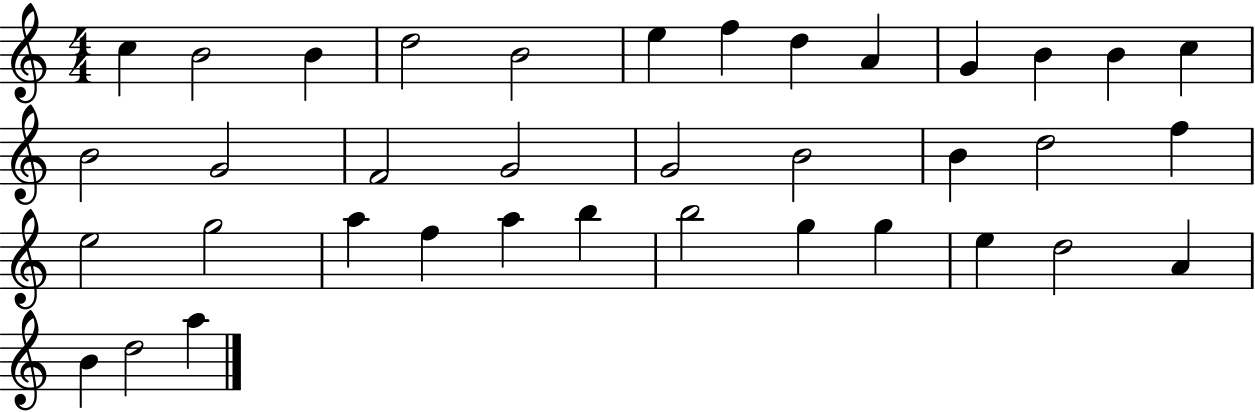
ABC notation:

X:1
T:
M:4/4
L:1/8
K:C
c2 B4 B2 | d4 B4 | e2 f2 d2 A2 | G2 B2 B2 c2 |
B4 G4 | F4 G4 | G4 B4 | B2 d4 f2 |
e4 g4 | a2 f2 a2 b2 | b4 g2 g2 | e2 d4 A2 |
B2 d4 a2 |]